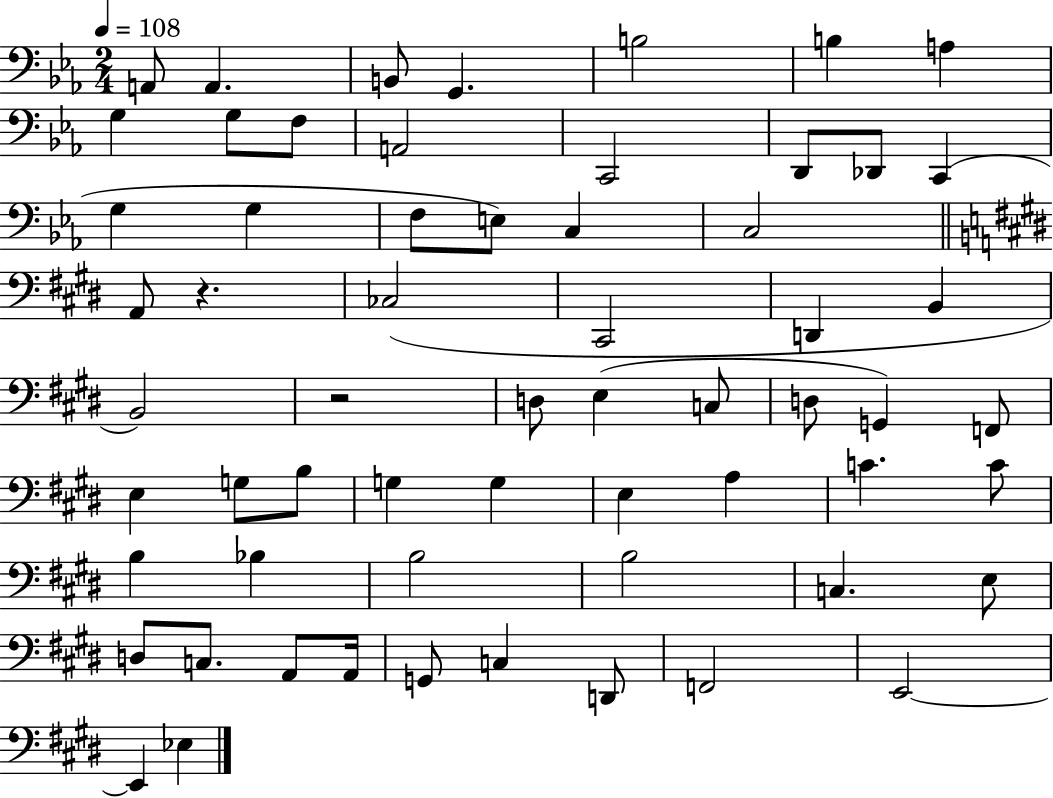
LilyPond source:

{
  \clef bass
  \numericTimeSignature
  \time 2/4
  \key ees \major
  \tempo 4 = 108
  a,8 a,4. | b,8 g,4. | b2 | b4 a4 | \break g4 g8 f8 | a,2 | c,2 | d,8 des,8 c,4( | \break g4 g4 | f8 e8) c4 | c2 | \bar "||" \break \key e \major a,8 r4. | ces2( | cis,2 | d,4 b,4 | \break b,2) | r2 | d8 e4( c8 | d8 g,4) f,8 | \break e4 g8 b8 | g4 g4 | e4 a4 | c'4. c'8 | \break b4 bes4 | b2 | b2 | c4. e8 | \break d8 c8. a,8 a,16 | g,8 c4 d,8 | f,2 | e,2~ | \break e,4 ees4 | \bar "|."
}